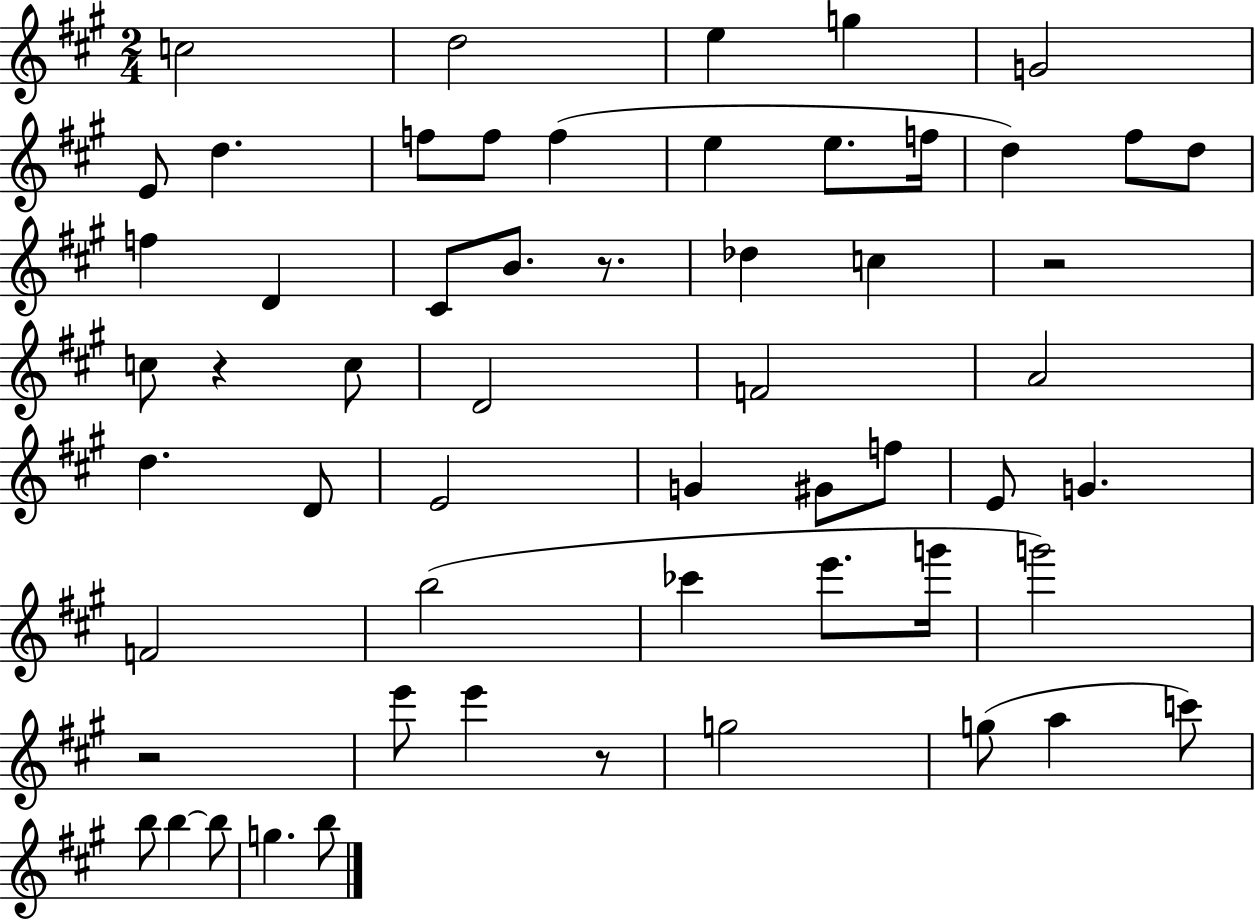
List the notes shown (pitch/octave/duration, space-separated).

C5/h D5/h E5/q G5/q G4/h E4/e D5/q. F5/e F5/e F5/q E5/q E5/e. F5/s D5/q F#5/e D5/e F5/q D4/q C#4/e B4/e. R/e. Db5/q C5/q R/h C5/e R/q C5/e D4/h F4/h A4/h D5/q. D4/e E4/h G4/q G#4/e F5/e E4/e G4/q. F4/h B5/h Cb6/q E6/e. G6/s G6/h R/h E6/e E6/q R/e G5/h G5/e A5/q C6/e B5/e B5/q B5/e G5/q. B5/e